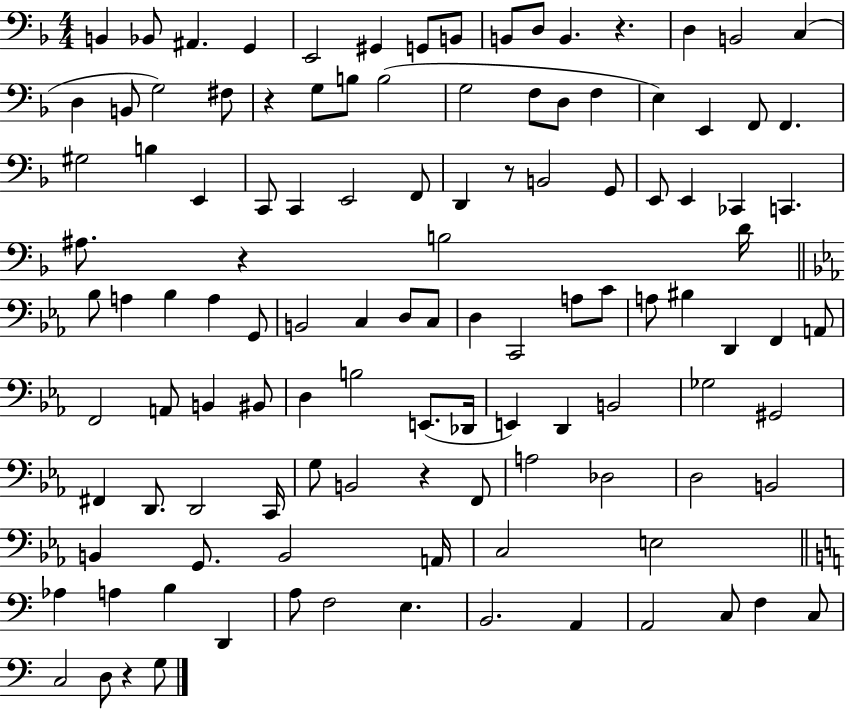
B2/q Bb2/e A#2/q. G2/q E2/h G#2/q G2/e B2/e B2/e D3/e B2/q. R/q. D3/q B2/h C3/q D3/q B2/e G3/h F#3/e R/q G3/e B3/e B3/h G3/h F3/e D3/e F3/q E3/q E2/q F2/e F2/q. G#3/h B3/q E2/q C2/e C2/q E2/h F2/e D2/q R/e B2/h G2/e E2/e E2/q Cb2/q C2/q. A#3/e. R/q B3/h D4/s Bb3/e A3/q Bb3/q A3/q G2/e B2/h C3/q D3/e C3/e D3/q C2/h A3/e C4/e A3/e B#3/q D2/q F2/q A2/e F2/h A2/e B2/q B#2/e D3/q B3/h E2/e. Db2/s E2/q D2/q B2/h Gb3/h G#2/h F#2/q D2/e. D2/h C2/s G3/e B2/h R/q F2/e A3/h Db3/h D3/h B2/h B2/q G2/e. B2/h A2/s C3/h E3/h Ab3/q A3/q B3/q D2/q A3/e F3/h E3/q. B2/h. A2/q A2/h C3/e F3/q C3/e C3/h D3/e R/q G3/e